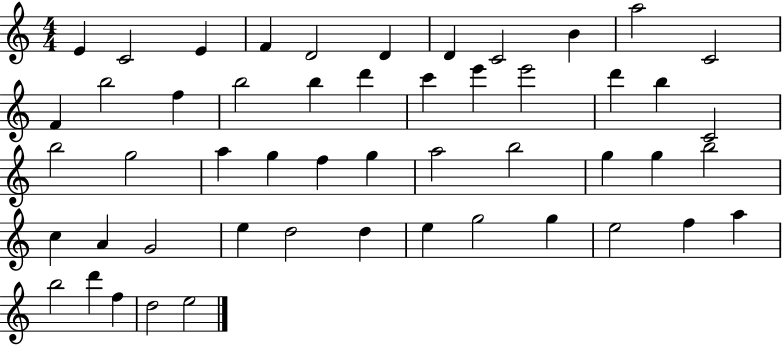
{
  \clef treble
  \numericTimeSignature
  \time 4/4
  \key c \major
  e'4 c'2 e'4 | f'4 d'2 d'4 | d'4 c'2 b'4 | a''2 c'2 | \break f'4 b''2 f''4 | b''2 b''4 d'''4 | c'''4 e'''4 e'''2 | d'''4 b''4 c'2 | \break b''2 g''2 | a''4 g''4 f''4 g''4 | a''2 b''2 | g''4 g''4 b''2 | \break c''4 a'4 g'2 | e''4 d''2 d''4 | e''4 g''2 g''4 | e''2 f''4 a''4 | \break b''2 d'''4 f''4 | d''2 e''2 | \bar "|."
}